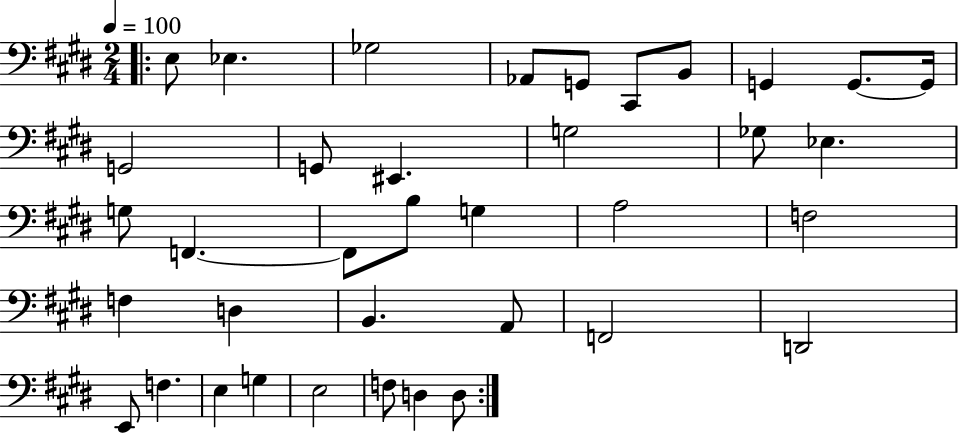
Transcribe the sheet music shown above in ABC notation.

X:1
T:
M:2/4
L:1/8
Q:1/4=100
K:E clef=bass
|: E, _E,3 | _G,4 | _A,, =G,, C,, B,, | =G,,2 =G,,3/2- =G,,/2 |
=G,,4 | =G,, ^E,,3 | =G,4 | _G, _E,3 |
=G, =F,,3- | =F,, B, =G,2 | A,4 | =F,4 |
=F,2 =D,2 | B,,3 A,, | =F,,4 | =D,,4 |
E,, =F,3 | E,2 =G,2 | E,4 | =F, =D,2 =D, :|